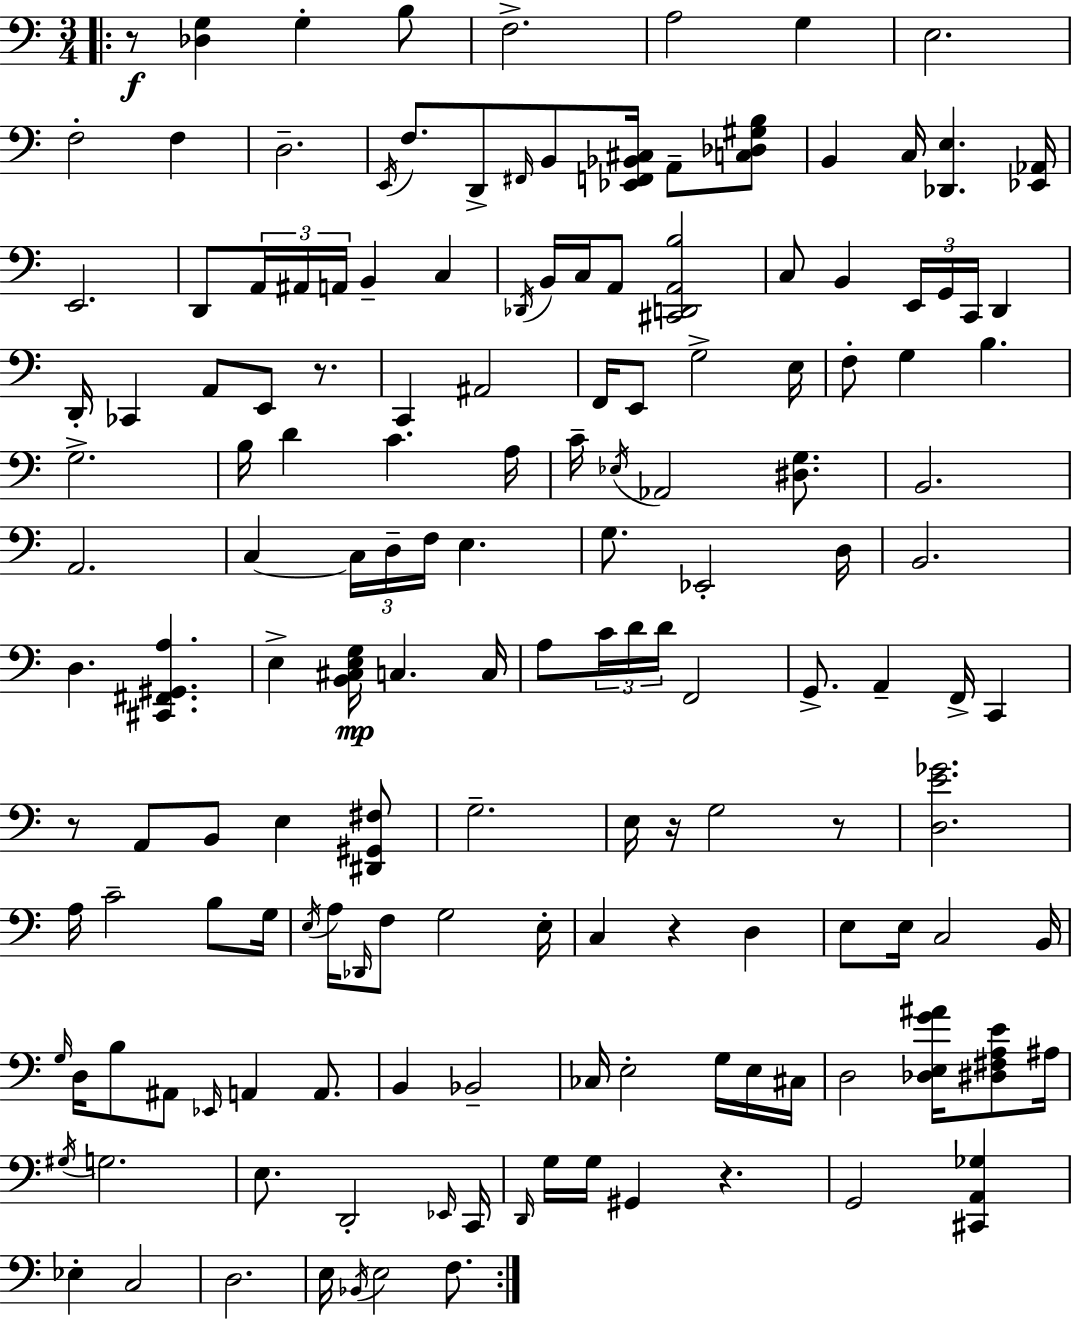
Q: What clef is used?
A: bass